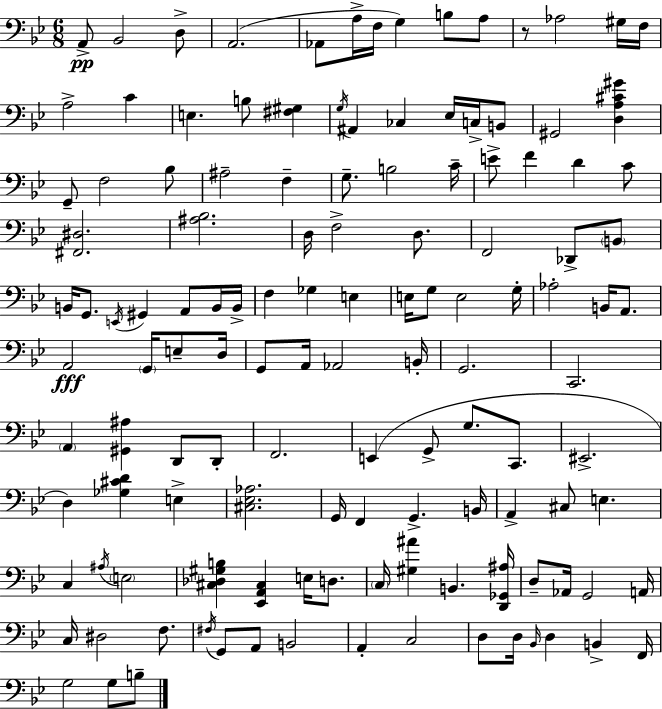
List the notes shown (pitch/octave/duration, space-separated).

A2/e Bb2/h D3/e A2/h. Ab2/e A3/s F3/s G3/q B3/e A3/e R/e Ab3/h G#3/s F3/s A3/h C4/q E3/q. B3/e [F#3,G#3]/q {G3/s} A#2/q Cb3/q Eb3/s C3/s B2/e G#2/h [D3,A3,C#4,G#4]/q G2/e F3/h Bb3/e A#3/h F3/q G3/e. B3/h C4/s E4/e F4/q D4/q C4/e [F#2,D#3]/h. [A#3,Bb3]/h. D3/s F3/h D3/e. F2/h Db2/e B2/e B2/s G2/e. {E2/s} G#2/q A2/e B2/s B2/s F3/q Gb3/q E3/q E3/s G3/e E3/h G3/s Ab3/h B2/s A2/e. A2/h G2/s E3/e D3/s G2/e A2/s Ab2/h B2/s G2/h. C2/h. A2/q [G#2,A#3]/q D2/e D2/e F2/h. E2/q G2/e G3/e. C2/e. E#2/h. D3/q [Gb3,C#4,D4]/q E3/q [C#3,Eb3,Ab3]/h. G2/s F2/q G2/q. B2/s A2/q C#3/e E3/q. C3/q {A#3/s} E3/h [C#3,Db3,G#3,B3]/q [Eb2,A2,C#3]/q E3/s D3/e. C3/s [G#3,A#4]/q B2/q. [D2,Gb2,A#3]/s D3/e Ab2/s G2/h A2/s C3/s D#3/h F3/e. {F#3/s} G2/e A2/e B2/h A2/q C3/h D3/e D3/s {Bb2/s} D3/q B2/q F2/s G3/h G3/e B3/e